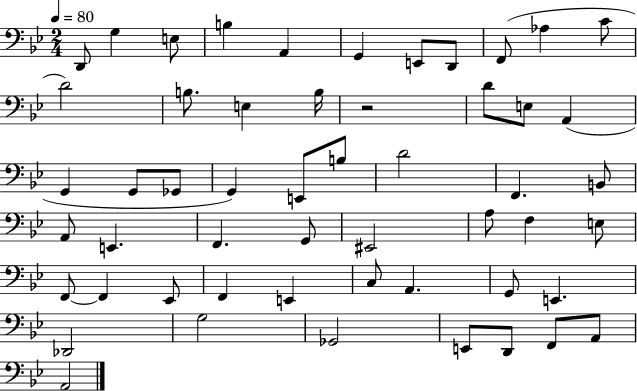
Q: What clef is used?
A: bass